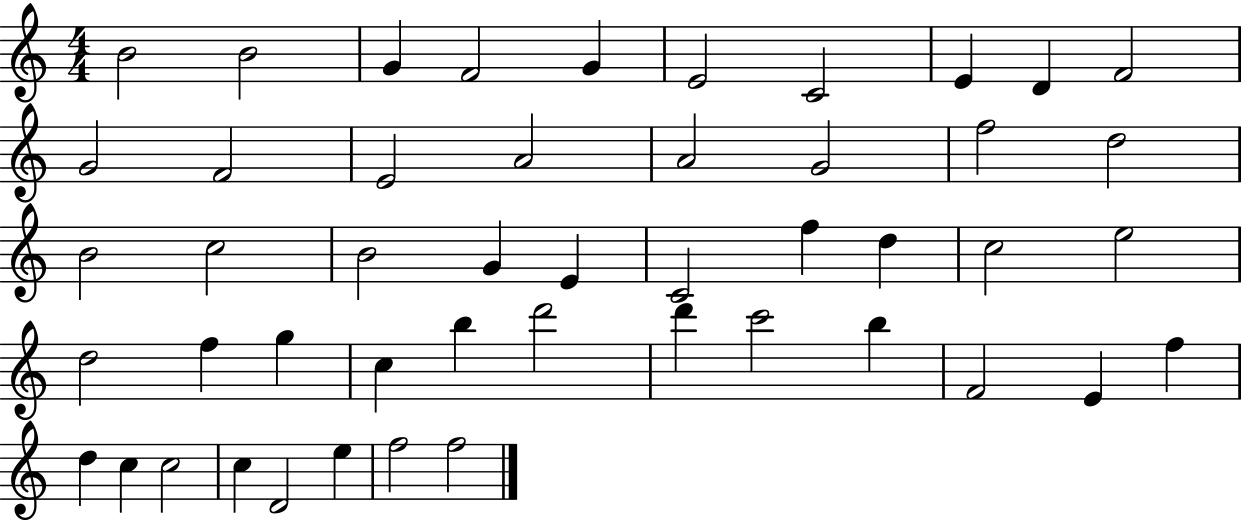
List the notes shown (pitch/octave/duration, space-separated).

B4/h B4/h G4/q F4/h G4/q E4/h C4/h E4/q D4/q F4/h G4/h F4/h E4/h A4/h A4/h G4/h F5/h D5/h B4/h C5/h B4/h G4/q E4/q C4/h F5/q D5/q C5/h E5/h D5/h F5/q G5/q C5/q B5/q D6/h D6/q C6/h B5/q F4/h E4/q F5/q D5/q C5/q C5/h C5/q D4/h E5/q F5/h F5/h